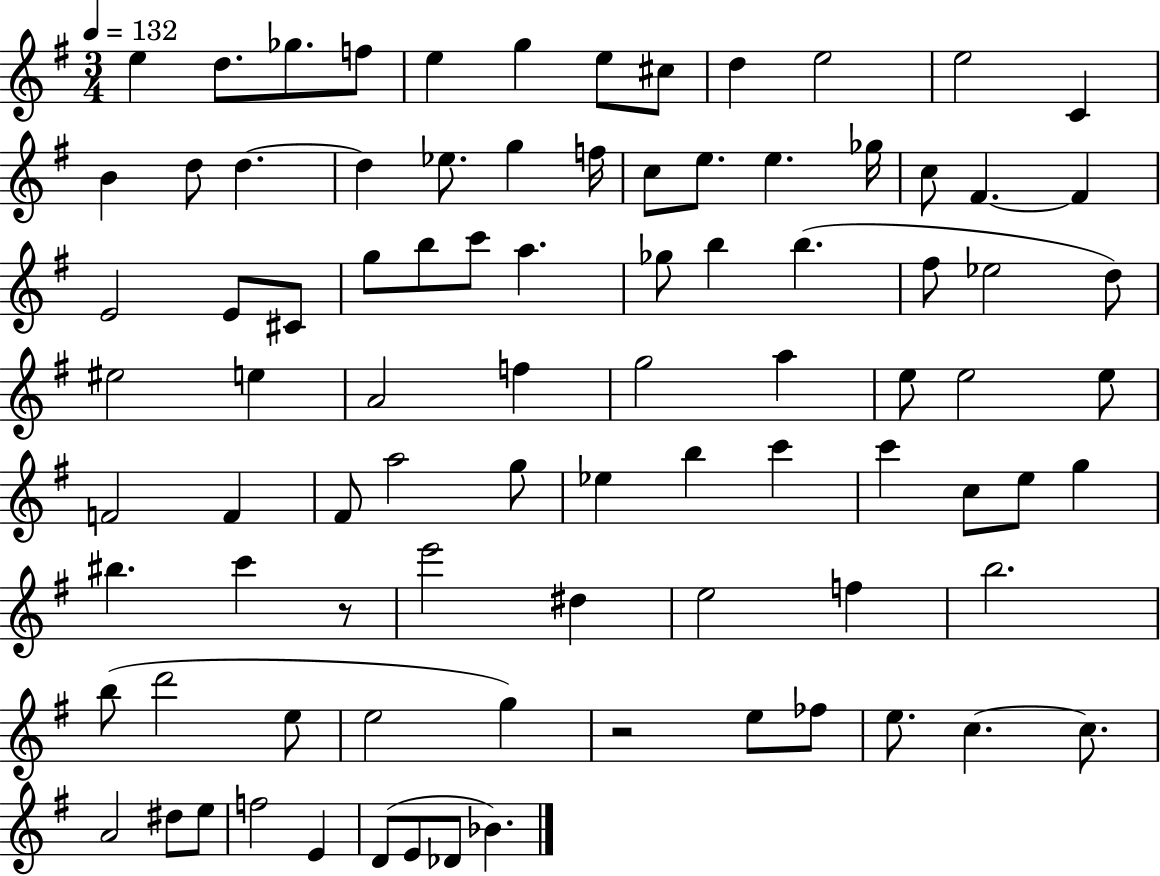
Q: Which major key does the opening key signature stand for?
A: G major